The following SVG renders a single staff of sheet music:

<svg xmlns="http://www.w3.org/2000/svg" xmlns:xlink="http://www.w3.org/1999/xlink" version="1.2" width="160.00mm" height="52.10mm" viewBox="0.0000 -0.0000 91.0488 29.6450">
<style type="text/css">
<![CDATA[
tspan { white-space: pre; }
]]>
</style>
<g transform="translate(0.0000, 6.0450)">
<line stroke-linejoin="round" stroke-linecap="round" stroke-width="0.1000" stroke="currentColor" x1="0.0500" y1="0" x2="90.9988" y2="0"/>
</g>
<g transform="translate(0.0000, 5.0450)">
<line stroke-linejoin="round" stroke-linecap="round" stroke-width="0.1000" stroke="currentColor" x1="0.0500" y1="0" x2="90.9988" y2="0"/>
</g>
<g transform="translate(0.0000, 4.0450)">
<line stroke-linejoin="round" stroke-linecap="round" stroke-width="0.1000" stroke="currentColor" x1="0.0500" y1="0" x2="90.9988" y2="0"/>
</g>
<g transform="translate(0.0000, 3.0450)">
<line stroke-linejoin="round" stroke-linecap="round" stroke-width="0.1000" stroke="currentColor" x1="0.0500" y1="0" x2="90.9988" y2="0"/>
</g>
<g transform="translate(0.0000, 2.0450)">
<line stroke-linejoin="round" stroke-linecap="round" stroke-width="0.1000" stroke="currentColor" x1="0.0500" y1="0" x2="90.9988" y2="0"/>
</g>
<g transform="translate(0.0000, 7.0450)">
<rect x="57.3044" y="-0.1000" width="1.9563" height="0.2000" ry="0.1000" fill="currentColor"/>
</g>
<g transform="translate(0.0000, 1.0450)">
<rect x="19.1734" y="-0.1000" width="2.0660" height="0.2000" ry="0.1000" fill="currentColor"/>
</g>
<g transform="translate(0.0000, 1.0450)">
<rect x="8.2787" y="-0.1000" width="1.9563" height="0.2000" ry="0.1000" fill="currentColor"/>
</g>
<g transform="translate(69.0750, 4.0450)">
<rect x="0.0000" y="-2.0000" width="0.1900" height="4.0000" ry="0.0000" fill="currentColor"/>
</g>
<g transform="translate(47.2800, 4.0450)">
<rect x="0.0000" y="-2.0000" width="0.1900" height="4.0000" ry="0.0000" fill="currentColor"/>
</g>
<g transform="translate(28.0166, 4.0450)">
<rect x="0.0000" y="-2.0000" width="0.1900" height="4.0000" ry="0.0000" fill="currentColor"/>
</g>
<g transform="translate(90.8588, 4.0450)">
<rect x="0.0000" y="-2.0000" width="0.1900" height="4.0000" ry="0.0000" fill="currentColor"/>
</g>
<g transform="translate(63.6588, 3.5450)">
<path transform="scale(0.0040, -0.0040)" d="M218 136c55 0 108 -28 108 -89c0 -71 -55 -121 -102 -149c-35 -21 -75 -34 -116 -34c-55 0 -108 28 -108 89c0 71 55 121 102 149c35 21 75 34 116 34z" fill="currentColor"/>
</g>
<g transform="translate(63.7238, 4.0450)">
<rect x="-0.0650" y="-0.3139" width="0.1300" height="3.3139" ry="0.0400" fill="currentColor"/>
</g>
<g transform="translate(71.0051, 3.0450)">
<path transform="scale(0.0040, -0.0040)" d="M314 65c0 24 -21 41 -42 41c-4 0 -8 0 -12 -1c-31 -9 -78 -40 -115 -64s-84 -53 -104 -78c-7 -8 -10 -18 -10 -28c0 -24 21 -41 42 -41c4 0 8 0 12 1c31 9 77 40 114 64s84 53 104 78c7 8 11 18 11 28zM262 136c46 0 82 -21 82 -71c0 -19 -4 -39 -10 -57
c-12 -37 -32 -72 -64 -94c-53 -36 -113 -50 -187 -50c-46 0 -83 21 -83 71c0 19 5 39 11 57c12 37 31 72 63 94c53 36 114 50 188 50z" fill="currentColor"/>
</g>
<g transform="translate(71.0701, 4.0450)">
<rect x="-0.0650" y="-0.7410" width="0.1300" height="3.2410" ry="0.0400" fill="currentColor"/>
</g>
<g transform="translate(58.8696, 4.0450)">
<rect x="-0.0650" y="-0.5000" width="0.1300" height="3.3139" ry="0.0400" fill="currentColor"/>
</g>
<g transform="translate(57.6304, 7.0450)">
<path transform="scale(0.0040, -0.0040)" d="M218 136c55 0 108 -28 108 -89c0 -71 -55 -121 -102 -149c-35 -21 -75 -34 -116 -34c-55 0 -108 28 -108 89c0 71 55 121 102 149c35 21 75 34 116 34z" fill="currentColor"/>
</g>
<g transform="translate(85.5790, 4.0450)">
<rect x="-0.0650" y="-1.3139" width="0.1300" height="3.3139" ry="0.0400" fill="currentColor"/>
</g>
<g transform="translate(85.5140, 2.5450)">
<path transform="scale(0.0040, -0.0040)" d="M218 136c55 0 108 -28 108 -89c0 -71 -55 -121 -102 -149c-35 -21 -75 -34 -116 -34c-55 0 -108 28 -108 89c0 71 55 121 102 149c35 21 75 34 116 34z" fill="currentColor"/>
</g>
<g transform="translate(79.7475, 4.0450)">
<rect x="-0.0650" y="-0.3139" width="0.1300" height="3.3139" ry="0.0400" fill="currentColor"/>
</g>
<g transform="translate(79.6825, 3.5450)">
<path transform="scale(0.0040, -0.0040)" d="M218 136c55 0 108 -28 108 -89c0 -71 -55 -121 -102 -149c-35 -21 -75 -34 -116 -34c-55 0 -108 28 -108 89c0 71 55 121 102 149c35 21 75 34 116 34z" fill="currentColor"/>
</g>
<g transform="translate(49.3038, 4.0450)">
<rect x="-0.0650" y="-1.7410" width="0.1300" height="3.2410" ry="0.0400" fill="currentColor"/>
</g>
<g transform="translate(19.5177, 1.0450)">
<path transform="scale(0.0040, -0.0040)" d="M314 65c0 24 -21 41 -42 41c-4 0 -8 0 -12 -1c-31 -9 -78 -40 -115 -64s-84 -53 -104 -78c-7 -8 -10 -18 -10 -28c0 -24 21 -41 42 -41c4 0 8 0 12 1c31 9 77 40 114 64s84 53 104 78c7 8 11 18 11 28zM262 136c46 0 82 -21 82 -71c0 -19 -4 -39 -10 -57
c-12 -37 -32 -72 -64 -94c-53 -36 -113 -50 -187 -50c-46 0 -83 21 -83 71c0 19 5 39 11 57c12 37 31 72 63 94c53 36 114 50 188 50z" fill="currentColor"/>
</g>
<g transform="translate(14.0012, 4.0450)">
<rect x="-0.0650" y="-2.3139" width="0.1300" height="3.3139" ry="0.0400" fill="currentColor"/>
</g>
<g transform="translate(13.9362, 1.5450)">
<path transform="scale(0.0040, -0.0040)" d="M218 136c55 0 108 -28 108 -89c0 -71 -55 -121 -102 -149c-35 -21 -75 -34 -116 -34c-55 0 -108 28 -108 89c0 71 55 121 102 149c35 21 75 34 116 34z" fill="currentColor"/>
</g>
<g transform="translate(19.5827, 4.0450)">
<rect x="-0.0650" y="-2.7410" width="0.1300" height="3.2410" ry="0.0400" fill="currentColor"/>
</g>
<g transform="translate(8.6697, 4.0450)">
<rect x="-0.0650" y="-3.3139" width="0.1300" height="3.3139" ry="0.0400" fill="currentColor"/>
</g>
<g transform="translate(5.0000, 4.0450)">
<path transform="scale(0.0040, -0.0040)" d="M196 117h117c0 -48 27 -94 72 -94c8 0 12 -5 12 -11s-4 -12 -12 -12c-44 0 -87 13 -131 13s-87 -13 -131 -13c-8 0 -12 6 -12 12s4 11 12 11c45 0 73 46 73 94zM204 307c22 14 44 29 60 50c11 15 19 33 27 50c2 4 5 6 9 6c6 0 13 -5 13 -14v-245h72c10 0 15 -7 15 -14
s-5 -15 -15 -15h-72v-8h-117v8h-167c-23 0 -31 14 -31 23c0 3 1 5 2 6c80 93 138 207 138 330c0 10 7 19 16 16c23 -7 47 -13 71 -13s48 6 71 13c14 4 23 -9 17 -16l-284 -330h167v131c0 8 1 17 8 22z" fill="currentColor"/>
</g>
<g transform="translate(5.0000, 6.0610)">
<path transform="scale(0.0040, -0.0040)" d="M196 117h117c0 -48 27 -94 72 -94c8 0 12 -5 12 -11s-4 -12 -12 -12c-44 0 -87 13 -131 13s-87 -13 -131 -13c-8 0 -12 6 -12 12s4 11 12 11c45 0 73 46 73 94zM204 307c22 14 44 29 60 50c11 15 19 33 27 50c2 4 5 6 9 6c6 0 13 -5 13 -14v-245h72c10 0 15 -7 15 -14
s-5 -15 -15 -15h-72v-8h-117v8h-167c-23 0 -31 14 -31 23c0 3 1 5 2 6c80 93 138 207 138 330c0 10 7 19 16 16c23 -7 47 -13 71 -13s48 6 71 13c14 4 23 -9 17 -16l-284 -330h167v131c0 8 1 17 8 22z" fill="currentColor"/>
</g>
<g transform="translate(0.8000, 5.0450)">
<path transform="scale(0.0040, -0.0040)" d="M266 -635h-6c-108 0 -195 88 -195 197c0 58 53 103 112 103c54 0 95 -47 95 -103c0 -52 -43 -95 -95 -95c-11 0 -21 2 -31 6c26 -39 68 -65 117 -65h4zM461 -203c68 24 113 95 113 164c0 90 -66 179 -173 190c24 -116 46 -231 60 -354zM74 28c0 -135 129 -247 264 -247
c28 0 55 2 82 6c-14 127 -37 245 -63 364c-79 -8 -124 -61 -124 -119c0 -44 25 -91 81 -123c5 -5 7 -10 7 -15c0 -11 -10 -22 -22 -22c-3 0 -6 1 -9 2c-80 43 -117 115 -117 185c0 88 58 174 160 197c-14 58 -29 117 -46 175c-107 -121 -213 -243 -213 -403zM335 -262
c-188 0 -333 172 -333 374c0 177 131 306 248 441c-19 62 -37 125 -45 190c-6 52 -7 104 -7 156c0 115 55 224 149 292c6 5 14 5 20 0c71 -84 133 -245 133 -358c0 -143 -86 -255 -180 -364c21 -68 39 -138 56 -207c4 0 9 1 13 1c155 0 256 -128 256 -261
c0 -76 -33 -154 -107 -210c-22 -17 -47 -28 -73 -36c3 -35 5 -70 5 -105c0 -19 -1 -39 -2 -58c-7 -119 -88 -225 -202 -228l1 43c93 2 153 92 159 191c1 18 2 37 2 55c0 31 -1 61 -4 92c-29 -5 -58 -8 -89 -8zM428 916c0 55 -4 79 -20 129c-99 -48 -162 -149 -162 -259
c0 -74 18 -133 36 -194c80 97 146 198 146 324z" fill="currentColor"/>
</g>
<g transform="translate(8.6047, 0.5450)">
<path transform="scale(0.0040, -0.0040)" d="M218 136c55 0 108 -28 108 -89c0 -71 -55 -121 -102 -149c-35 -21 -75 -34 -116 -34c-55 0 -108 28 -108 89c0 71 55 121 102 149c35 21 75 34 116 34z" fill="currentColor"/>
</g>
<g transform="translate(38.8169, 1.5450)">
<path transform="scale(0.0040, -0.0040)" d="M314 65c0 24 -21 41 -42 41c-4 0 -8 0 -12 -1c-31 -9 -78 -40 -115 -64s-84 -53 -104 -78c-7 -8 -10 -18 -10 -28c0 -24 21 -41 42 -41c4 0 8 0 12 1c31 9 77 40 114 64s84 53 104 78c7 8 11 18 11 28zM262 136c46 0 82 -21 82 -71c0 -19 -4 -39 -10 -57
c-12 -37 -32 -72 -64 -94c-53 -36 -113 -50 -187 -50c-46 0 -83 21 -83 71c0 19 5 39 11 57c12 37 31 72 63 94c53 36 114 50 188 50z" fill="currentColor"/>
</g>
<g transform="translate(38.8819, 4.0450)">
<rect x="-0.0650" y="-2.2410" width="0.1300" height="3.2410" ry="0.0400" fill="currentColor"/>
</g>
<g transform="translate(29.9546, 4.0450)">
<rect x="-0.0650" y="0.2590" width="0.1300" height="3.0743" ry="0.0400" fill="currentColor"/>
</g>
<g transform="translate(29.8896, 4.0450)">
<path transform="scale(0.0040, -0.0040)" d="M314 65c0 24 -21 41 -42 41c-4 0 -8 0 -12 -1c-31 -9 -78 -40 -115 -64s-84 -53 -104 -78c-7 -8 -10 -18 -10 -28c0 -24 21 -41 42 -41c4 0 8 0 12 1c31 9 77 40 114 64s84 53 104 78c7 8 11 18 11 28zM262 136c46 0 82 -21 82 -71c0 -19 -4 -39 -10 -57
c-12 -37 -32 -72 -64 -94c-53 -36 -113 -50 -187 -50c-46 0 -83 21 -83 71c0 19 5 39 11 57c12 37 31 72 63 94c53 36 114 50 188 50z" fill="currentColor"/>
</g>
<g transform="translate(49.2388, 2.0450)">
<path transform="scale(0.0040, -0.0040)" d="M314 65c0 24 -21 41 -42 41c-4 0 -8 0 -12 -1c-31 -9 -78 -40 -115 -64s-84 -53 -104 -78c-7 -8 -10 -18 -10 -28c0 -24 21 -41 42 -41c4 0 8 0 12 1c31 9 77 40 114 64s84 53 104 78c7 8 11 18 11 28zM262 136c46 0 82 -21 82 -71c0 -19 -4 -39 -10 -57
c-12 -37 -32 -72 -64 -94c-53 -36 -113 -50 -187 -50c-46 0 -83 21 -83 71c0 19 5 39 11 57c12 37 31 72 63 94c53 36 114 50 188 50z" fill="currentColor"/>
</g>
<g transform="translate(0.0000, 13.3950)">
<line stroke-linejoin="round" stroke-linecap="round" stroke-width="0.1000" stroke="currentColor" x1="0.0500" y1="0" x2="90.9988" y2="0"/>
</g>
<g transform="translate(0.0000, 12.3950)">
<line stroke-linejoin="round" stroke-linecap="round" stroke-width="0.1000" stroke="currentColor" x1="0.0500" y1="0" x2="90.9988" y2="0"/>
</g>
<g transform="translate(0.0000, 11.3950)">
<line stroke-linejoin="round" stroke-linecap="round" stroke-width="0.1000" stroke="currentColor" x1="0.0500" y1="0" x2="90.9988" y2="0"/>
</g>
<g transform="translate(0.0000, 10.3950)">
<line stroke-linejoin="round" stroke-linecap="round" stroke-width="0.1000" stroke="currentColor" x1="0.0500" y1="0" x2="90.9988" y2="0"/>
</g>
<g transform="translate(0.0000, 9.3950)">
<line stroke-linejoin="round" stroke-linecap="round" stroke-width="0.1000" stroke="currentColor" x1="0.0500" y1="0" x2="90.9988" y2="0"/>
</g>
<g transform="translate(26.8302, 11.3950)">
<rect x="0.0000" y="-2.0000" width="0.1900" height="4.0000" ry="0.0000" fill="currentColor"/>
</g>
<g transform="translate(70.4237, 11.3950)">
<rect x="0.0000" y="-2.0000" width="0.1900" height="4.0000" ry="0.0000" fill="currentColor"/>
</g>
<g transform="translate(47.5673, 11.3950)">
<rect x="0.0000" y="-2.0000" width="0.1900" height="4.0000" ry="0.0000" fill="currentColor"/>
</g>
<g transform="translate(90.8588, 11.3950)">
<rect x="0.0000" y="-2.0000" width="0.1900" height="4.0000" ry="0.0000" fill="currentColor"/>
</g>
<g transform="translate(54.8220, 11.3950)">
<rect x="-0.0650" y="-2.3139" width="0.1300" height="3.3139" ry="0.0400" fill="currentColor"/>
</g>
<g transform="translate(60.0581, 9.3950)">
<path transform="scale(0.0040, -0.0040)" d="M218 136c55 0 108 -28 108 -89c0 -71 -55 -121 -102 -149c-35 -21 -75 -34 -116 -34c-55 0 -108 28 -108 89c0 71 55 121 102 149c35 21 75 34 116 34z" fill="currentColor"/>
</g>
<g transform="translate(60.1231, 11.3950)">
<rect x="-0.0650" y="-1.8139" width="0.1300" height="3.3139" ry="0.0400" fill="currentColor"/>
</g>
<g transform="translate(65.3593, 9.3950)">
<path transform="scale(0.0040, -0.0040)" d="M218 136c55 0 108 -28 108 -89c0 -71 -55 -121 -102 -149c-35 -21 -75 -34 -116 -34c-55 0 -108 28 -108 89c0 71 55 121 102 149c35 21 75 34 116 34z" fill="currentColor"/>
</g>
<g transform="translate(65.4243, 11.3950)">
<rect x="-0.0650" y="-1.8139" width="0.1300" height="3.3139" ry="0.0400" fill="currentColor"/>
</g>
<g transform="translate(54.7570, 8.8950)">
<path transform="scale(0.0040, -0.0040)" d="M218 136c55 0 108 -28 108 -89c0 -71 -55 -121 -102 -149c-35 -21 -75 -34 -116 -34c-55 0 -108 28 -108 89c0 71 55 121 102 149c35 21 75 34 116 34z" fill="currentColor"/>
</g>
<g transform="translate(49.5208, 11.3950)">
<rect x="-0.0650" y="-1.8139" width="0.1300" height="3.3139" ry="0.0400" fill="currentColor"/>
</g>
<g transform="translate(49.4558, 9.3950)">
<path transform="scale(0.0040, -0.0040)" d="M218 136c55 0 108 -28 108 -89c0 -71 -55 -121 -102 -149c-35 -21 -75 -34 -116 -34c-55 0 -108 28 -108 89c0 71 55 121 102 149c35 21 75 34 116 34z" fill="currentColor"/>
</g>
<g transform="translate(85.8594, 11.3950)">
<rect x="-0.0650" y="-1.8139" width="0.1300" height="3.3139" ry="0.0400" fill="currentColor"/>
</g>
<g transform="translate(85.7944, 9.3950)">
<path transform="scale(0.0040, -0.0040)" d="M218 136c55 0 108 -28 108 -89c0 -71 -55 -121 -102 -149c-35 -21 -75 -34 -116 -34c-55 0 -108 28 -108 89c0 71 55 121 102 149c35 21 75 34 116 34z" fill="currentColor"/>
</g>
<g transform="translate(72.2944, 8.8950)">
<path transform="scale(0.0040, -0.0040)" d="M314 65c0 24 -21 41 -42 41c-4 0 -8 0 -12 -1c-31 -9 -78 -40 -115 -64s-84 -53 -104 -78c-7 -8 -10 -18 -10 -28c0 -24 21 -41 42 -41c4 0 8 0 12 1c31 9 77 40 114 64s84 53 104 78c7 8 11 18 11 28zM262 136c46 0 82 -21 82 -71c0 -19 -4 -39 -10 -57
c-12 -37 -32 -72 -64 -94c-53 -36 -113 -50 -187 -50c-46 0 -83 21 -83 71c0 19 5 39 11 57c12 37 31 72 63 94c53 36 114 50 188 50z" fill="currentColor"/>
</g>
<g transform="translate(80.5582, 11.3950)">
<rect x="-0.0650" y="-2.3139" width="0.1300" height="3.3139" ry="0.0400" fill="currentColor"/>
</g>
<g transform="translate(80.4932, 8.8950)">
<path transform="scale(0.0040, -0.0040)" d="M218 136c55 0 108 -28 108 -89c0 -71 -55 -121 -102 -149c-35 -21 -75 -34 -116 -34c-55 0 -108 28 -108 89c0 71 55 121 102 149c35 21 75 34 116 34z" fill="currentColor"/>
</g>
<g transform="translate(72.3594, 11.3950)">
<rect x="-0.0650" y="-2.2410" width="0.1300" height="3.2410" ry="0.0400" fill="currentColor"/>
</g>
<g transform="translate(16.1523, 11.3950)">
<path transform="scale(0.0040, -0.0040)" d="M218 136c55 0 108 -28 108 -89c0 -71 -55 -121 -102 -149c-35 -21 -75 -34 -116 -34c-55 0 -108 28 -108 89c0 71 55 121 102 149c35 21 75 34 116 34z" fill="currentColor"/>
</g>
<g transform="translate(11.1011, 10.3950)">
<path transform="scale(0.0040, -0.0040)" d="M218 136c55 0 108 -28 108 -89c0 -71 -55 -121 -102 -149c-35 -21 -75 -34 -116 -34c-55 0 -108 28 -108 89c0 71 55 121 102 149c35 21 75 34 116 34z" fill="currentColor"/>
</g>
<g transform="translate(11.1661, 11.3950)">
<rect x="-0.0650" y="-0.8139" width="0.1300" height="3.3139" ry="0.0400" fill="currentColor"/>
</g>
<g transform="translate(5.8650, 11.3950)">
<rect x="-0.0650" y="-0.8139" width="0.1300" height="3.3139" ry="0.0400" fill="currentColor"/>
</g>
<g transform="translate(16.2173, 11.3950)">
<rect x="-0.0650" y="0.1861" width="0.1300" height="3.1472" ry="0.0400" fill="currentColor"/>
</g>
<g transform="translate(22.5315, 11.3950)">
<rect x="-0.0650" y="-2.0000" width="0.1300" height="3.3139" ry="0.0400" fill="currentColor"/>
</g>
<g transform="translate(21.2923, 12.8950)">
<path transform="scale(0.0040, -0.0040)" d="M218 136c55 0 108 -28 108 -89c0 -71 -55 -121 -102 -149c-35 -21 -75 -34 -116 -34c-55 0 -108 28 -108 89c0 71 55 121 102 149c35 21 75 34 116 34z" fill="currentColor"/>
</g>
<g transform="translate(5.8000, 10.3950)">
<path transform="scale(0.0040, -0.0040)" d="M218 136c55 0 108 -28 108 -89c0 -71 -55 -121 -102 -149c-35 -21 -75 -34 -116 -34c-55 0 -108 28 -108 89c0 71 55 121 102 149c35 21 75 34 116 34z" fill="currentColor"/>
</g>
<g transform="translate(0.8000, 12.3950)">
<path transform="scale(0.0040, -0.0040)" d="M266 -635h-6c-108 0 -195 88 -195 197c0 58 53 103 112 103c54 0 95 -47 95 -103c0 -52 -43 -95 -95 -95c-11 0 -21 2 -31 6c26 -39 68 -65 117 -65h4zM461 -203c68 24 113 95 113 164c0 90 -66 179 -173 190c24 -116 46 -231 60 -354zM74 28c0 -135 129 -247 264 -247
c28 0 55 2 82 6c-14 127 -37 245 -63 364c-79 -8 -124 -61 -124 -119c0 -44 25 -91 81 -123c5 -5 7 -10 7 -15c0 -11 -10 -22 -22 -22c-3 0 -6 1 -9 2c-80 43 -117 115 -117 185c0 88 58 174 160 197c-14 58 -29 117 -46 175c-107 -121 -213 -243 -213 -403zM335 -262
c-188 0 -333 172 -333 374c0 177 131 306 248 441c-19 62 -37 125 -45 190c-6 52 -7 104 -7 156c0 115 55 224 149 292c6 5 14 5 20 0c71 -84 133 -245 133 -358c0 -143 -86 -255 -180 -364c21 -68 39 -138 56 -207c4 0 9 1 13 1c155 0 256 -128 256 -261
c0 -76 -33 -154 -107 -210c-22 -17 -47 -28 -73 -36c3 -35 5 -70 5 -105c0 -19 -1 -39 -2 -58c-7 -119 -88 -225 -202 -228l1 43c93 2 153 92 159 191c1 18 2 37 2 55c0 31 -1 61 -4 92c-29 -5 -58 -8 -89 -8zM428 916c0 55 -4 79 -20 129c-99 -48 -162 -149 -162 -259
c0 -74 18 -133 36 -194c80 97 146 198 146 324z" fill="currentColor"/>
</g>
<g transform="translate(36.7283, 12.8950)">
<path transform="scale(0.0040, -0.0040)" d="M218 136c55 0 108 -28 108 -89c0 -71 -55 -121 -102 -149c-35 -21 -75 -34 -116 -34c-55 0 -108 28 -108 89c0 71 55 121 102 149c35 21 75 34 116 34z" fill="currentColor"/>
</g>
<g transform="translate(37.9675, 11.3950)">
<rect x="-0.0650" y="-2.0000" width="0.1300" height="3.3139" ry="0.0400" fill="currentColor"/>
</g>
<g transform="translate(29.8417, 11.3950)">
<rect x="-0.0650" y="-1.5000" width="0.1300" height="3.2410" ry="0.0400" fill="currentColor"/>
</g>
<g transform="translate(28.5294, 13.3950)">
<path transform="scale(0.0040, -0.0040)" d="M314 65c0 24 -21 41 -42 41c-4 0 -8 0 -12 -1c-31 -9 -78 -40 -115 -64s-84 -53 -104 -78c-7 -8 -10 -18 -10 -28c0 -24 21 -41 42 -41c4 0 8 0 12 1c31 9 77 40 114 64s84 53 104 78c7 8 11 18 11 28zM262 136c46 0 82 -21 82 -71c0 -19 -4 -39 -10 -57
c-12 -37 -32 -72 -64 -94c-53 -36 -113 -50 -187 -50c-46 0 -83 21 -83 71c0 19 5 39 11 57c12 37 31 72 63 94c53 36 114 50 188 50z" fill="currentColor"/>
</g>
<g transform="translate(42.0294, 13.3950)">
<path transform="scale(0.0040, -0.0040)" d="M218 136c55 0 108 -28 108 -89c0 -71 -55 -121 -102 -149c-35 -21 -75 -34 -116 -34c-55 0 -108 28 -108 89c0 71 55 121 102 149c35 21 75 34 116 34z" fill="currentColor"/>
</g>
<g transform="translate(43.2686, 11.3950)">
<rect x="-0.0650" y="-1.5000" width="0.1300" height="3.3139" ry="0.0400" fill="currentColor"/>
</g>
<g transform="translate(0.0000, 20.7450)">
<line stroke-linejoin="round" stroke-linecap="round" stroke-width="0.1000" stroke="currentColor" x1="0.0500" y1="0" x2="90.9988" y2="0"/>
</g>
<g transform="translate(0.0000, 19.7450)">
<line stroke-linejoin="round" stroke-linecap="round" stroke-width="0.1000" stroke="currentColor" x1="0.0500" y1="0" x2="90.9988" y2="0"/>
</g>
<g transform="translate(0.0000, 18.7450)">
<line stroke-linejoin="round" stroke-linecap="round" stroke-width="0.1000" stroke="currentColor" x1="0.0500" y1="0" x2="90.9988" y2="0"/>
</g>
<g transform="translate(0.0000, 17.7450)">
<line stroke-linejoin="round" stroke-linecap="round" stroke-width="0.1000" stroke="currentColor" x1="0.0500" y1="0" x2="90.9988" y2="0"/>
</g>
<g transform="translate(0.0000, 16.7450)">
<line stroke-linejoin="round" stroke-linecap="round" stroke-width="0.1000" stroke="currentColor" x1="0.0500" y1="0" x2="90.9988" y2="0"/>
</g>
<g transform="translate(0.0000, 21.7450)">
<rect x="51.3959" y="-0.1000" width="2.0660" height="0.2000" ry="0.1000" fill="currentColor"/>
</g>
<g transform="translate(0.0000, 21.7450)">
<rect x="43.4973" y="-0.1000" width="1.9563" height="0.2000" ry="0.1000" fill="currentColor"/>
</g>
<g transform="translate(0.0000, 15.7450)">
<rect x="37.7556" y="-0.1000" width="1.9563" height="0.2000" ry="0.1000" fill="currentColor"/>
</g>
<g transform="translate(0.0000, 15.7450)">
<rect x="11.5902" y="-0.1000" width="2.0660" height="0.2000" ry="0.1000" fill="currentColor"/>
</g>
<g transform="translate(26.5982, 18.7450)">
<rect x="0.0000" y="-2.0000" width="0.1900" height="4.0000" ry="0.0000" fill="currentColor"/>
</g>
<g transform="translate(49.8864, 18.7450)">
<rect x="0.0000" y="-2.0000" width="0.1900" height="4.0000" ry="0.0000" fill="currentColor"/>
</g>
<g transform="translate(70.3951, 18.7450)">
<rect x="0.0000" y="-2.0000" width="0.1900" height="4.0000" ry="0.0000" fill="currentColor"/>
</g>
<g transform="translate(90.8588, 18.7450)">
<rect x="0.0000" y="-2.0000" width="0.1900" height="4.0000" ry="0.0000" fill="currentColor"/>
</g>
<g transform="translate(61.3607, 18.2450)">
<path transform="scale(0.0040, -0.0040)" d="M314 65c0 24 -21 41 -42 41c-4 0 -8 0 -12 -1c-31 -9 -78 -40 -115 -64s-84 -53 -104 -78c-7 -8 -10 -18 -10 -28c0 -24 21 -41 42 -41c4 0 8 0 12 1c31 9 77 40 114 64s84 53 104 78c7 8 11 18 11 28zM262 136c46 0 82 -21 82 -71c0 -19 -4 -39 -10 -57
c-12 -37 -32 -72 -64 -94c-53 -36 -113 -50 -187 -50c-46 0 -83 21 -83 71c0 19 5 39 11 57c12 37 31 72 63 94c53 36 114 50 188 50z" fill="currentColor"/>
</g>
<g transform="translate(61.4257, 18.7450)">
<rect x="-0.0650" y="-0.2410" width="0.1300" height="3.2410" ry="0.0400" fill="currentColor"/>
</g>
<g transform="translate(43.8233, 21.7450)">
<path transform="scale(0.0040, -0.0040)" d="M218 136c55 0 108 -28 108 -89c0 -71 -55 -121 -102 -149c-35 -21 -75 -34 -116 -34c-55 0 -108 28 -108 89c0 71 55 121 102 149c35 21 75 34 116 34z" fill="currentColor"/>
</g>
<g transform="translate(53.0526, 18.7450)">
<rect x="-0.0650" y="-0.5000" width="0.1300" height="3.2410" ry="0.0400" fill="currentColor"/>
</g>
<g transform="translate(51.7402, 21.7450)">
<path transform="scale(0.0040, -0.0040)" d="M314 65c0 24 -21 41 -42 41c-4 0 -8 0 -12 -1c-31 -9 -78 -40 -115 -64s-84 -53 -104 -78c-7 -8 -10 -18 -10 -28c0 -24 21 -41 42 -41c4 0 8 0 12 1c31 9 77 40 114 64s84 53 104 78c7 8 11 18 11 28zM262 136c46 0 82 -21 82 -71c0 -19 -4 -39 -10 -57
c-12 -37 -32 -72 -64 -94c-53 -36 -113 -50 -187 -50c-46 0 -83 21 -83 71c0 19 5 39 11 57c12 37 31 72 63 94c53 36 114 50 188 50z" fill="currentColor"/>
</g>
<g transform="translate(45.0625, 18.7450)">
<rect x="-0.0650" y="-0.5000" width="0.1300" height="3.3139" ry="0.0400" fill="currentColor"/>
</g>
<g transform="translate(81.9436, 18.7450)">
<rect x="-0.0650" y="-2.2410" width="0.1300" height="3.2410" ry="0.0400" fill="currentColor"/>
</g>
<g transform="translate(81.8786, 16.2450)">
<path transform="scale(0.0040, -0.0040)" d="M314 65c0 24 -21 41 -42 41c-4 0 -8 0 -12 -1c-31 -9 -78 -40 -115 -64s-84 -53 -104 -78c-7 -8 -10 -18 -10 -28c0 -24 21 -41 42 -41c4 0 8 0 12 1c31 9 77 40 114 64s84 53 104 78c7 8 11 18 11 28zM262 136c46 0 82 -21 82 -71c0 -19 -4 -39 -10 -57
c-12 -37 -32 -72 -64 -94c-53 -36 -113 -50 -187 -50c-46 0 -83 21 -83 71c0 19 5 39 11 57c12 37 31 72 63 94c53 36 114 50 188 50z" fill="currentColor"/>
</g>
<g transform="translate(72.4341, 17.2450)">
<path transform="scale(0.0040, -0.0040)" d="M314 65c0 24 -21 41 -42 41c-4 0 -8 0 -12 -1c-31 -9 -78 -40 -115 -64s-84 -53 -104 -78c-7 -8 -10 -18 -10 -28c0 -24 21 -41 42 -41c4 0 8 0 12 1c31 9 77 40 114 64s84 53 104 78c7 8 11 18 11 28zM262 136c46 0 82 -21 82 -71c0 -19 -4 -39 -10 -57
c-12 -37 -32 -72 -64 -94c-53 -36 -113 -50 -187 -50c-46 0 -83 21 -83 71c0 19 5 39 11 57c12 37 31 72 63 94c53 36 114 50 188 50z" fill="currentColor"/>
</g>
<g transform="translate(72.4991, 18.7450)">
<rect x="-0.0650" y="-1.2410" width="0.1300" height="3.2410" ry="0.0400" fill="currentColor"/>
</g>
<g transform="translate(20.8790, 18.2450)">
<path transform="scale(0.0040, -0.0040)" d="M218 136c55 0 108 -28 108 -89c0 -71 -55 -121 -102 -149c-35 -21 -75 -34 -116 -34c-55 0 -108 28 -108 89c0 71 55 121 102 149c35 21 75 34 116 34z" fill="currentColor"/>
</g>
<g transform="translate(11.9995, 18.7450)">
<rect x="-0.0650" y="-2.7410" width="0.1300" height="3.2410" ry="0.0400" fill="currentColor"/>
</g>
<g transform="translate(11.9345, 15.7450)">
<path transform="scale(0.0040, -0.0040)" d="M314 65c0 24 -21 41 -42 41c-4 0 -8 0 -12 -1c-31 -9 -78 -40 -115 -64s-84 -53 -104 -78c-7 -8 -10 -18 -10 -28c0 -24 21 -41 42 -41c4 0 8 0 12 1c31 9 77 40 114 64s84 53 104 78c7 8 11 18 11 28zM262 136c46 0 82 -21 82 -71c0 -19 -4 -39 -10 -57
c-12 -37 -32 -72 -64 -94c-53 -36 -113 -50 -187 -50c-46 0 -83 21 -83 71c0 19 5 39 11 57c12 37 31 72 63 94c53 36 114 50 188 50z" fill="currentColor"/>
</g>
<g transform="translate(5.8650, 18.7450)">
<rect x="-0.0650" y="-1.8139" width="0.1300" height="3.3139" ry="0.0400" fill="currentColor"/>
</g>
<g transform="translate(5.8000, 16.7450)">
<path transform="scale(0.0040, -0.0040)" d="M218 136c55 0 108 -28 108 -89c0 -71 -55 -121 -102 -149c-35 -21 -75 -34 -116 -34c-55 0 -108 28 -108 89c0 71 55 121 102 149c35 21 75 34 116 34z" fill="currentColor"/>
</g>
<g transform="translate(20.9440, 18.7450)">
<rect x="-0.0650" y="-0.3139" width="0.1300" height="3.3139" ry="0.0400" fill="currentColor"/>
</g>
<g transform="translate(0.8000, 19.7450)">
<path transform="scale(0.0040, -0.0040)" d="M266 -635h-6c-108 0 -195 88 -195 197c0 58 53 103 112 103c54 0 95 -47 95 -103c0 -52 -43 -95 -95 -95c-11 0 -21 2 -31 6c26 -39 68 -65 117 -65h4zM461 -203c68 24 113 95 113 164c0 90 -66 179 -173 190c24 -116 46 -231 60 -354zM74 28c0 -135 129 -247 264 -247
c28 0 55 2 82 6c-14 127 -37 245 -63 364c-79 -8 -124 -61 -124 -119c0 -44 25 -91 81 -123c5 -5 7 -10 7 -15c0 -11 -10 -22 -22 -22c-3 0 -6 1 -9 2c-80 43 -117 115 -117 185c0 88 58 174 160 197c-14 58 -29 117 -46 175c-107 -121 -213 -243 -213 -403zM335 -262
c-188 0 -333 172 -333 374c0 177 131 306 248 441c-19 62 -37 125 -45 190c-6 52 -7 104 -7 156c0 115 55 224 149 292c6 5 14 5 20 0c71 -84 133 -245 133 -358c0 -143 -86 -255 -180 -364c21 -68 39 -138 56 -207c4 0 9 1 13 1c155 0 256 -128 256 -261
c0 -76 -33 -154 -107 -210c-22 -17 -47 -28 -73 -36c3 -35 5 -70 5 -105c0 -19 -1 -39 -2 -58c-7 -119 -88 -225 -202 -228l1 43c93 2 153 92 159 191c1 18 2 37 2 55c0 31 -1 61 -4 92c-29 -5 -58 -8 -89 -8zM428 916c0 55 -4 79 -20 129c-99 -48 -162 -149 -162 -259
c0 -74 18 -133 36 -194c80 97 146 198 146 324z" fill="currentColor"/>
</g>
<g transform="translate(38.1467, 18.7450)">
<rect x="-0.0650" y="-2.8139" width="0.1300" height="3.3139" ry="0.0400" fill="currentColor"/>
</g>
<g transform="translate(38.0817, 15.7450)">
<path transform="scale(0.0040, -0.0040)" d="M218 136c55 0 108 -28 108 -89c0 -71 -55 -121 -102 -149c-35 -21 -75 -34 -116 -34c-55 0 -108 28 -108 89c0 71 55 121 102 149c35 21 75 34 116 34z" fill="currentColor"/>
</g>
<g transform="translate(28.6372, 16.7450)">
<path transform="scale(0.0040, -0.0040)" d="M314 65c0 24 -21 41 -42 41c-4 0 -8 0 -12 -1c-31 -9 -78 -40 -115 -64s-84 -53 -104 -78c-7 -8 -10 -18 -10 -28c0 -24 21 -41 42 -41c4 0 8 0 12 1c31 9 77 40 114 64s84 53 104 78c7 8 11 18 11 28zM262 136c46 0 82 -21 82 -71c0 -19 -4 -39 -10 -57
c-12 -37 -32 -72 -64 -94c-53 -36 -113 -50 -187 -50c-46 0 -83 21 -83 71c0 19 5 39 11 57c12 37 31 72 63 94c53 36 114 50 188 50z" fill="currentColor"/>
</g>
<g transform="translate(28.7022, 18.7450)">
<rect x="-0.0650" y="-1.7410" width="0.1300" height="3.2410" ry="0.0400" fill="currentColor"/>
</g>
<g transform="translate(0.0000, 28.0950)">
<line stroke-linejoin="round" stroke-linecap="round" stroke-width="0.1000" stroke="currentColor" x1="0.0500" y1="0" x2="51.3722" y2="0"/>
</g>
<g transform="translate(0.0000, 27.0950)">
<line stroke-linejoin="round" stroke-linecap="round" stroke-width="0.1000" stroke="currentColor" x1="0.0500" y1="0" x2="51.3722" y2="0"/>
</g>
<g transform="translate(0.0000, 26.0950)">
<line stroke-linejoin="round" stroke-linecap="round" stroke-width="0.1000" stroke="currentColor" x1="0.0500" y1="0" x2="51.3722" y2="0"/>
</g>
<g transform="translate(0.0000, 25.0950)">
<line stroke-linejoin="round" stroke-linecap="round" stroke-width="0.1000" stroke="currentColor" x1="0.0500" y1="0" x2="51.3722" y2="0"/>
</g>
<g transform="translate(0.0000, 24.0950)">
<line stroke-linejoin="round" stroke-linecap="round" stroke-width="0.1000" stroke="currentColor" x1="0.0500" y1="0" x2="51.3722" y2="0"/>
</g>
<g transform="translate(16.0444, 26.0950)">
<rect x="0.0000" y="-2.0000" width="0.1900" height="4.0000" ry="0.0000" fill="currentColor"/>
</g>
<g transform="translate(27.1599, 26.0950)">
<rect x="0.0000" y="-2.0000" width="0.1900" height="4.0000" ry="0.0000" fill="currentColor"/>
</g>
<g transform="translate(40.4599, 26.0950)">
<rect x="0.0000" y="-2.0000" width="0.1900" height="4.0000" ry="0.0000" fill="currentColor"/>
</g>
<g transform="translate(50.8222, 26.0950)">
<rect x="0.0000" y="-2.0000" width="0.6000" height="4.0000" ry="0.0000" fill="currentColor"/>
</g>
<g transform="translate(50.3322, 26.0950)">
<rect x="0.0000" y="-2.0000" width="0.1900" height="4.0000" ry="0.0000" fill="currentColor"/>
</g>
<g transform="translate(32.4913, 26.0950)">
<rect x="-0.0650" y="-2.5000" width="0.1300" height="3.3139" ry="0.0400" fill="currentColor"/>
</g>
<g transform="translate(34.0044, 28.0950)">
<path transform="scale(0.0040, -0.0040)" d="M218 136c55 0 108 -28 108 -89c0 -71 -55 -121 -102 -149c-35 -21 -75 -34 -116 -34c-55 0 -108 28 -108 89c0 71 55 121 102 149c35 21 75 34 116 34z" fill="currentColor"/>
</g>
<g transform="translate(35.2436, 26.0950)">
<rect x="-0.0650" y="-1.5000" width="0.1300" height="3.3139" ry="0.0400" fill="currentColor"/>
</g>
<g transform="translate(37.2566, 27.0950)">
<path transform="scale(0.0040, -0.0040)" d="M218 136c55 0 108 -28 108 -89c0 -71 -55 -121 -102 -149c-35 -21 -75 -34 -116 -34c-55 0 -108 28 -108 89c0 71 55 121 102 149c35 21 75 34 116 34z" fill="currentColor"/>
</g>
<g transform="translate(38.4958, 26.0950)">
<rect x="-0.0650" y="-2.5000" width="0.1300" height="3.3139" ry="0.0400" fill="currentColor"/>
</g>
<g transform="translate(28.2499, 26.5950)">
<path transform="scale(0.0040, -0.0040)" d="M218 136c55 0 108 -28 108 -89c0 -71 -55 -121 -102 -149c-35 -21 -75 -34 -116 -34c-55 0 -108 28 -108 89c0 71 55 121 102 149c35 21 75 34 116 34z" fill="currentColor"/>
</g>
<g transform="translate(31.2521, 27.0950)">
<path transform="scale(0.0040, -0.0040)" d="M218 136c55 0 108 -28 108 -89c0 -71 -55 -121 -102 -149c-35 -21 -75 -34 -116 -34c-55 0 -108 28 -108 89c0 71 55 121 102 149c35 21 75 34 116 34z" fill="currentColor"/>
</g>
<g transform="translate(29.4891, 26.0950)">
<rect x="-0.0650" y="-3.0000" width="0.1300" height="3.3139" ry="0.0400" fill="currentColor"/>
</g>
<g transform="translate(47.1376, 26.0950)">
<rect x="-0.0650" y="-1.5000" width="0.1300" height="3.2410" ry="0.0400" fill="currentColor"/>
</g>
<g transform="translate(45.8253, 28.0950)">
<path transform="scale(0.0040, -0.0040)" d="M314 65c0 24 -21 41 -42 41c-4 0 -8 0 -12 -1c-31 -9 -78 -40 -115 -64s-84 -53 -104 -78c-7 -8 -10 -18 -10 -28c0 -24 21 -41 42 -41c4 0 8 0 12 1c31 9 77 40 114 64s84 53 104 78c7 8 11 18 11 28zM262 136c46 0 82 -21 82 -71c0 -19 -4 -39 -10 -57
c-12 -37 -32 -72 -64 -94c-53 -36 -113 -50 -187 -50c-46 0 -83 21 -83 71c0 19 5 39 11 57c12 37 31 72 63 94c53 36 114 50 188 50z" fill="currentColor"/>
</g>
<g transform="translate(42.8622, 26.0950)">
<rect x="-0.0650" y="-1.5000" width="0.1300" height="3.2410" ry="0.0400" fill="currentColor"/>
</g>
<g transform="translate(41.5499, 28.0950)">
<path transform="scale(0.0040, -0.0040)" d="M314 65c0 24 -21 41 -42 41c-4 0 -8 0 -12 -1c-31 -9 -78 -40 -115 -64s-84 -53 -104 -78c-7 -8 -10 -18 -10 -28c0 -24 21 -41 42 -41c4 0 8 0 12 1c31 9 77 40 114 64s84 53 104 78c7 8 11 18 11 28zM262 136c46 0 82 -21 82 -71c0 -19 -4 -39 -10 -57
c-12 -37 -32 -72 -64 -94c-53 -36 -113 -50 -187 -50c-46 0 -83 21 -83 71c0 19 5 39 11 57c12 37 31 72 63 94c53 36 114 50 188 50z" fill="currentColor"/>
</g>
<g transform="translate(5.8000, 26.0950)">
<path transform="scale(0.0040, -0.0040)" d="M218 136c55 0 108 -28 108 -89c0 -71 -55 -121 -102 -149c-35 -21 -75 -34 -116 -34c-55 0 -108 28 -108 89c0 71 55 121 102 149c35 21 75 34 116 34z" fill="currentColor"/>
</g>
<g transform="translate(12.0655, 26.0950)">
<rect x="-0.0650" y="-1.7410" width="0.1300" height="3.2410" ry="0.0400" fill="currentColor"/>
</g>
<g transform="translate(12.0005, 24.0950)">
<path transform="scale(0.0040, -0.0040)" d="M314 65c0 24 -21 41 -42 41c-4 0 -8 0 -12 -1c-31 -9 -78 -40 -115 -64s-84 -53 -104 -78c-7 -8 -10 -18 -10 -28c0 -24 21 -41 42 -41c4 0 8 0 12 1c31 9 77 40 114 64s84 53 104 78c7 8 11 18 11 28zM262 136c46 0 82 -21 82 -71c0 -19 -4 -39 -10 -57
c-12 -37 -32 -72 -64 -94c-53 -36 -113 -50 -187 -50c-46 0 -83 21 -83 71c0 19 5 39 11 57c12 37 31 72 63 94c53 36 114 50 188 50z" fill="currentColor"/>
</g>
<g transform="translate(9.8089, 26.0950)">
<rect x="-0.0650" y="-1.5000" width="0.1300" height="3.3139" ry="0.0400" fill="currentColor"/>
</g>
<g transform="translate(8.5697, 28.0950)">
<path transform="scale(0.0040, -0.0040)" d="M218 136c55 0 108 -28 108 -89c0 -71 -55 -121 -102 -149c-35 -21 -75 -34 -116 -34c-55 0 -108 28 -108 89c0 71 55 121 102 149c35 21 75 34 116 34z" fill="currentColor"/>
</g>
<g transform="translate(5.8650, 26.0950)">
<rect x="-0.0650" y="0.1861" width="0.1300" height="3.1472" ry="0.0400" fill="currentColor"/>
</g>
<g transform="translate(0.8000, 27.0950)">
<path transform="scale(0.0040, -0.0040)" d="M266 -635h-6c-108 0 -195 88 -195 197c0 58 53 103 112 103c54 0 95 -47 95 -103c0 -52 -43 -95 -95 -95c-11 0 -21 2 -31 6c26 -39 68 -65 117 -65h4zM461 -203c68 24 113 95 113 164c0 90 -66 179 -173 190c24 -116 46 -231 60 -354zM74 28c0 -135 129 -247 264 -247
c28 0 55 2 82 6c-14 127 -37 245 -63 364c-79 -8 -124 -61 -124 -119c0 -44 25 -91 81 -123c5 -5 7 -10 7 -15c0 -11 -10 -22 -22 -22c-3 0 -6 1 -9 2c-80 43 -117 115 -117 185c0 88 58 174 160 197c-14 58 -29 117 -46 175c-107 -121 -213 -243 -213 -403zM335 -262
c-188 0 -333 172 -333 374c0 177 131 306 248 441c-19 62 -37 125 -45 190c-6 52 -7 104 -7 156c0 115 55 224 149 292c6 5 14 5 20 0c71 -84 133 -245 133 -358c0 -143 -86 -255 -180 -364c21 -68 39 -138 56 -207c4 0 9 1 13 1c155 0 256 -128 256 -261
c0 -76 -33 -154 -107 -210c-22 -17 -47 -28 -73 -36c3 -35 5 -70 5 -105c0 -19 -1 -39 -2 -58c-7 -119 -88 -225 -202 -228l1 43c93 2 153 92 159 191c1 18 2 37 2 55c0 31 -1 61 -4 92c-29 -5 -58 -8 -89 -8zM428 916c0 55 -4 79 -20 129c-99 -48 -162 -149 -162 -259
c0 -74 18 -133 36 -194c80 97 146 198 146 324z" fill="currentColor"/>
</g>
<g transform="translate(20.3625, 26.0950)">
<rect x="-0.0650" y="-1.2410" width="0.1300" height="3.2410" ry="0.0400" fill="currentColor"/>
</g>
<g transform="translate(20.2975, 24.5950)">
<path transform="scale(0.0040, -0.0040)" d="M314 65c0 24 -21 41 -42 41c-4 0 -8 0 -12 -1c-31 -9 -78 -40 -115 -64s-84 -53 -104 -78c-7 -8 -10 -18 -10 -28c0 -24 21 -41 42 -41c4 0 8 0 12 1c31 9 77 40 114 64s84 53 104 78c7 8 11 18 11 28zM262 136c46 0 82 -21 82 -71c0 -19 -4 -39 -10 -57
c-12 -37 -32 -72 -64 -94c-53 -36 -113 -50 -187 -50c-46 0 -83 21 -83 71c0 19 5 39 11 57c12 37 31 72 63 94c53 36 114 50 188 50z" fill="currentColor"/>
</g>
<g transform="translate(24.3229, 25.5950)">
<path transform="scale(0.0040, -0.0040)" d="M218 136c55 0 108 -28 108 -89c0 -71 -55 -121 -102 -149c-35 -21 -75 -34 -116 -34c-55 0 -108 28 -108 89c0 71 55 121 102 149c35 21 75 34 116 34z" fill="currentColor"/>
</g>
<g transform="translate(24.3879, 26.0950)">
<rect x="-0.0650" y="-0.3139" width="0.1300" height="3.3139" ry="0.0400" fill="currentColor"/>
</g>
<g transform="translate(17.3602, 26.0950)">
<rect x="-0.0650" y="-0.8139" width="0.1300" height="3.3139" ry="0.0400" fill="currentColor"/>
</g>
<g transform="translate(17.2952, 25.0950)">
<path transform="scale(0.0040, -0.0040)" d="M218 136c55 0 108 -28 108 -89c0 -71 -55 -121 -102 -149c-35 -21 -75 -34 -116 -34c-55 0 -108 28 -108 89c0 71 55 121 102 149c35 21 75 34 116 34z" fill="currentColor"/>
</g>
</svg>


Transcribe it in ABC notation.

X:1
T:
M:4/4
L:1/8
K:C
b2 g2 a4 | B4 g4 | f4 C2 c2 | d4 c2 e2 |
d2 d2 B2 F2 | E4 F2 E2 | f2 g2 f2 f2 | g4 g2 f2 |
f2 a4 c2 | f4 a2 C2 | C4 c4 | e4 g4 |
B2 E2 f4 | d2 e4 c2 | A2 G2 E2 G2 | E4 E4 |]